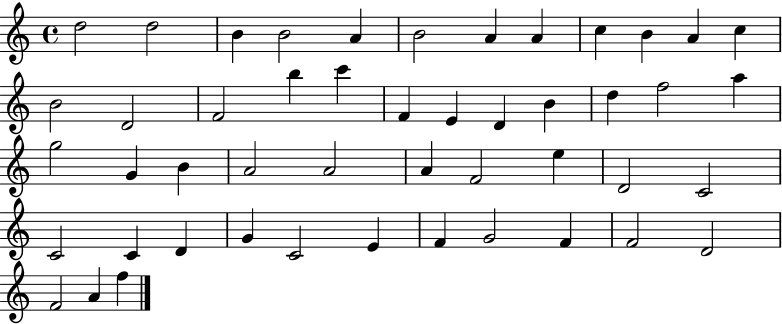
D5/h D5/h B4/q B4/h A4/q B4/h A4/q A4/q C5/q B4/q A4/q C5/q B4/h D4/h F4/h B5/q C6/q F4/q E4/q D4/q B4/q D5/q F5/h A5/q G5/h G4/q B4/q A4/h A4/h A4/q F4/h E5/q D4/h C4/h C4/h C4/q D4/q G4/q C4/h E4/q F4/q G4/h F4/q F4/h D4/h F4/h A4/q F5/q